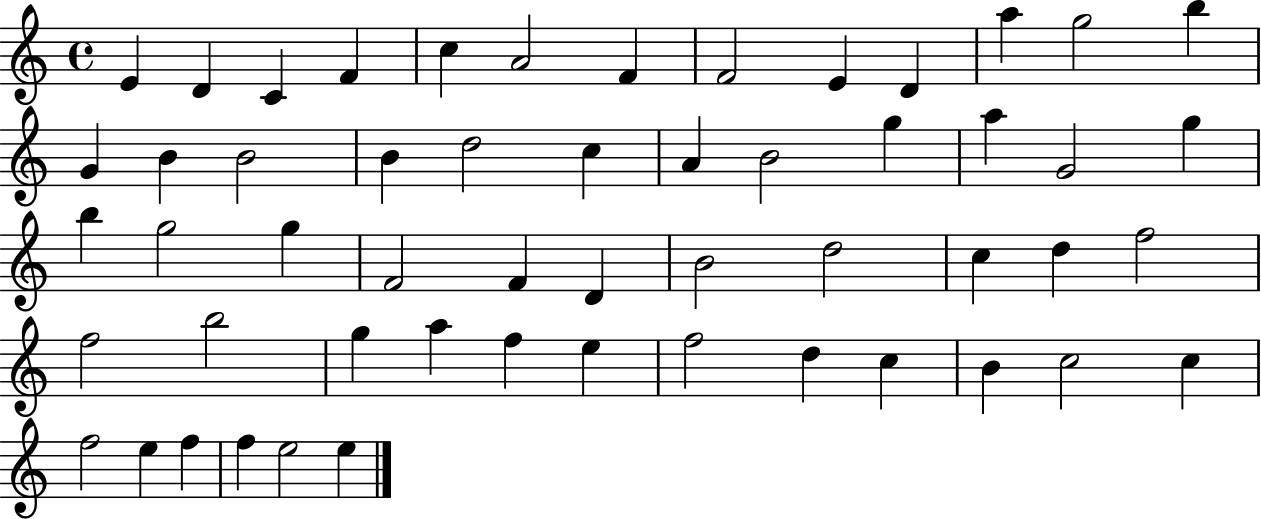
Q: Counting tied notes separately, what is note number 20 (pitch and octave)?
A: A4